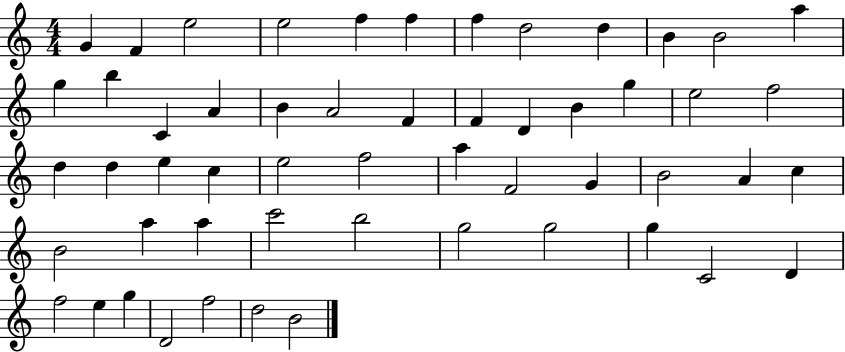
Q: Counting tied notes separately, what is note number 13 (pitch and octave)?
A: G5